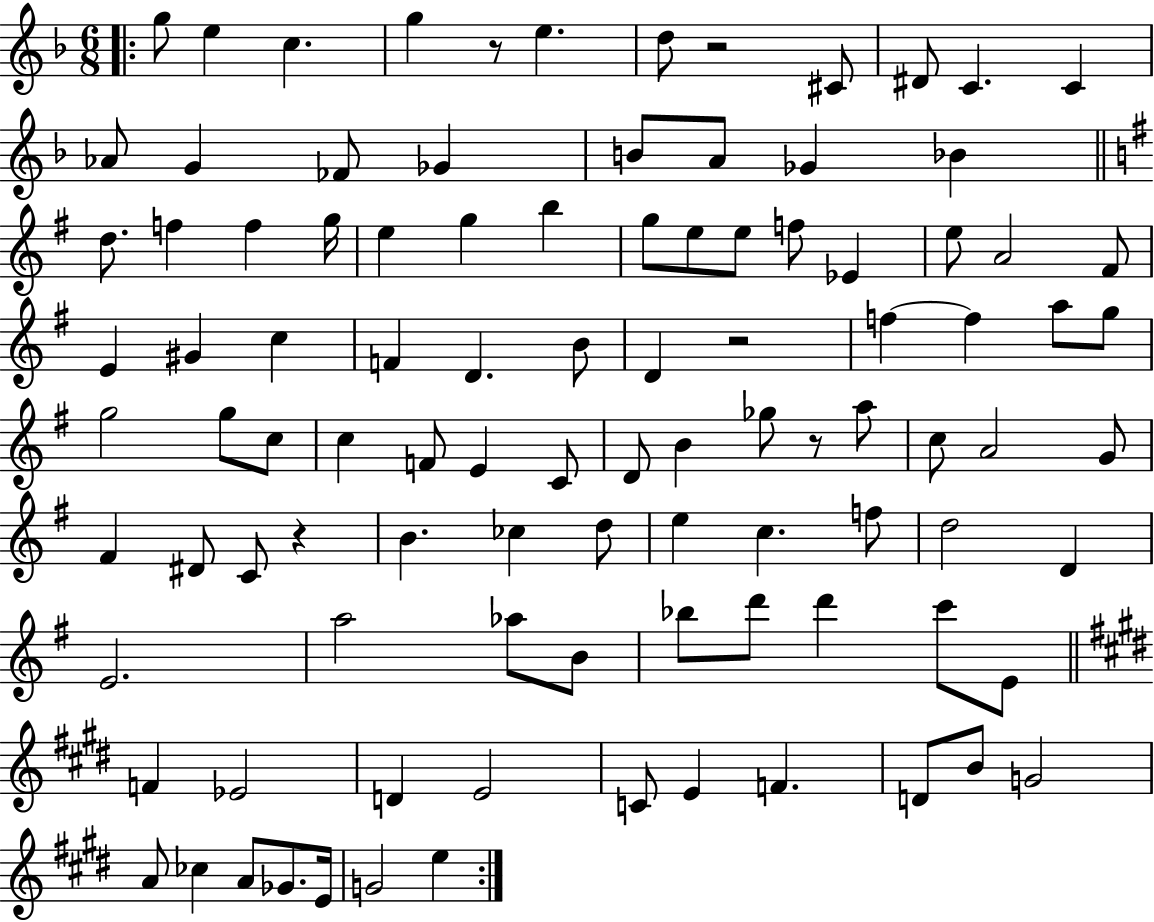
G5/e E5/q C5/q. G5/q R/e E5/q. D5/e R/h C#4/e D#4/e C4/q. C4/q Ab4/e G4/q Fb4/e Gb4/q B4/e A4/e Gb4/q Bb4/q D5/e. F5/q F5/q G5/s E5/q G5/q B5/q G5/e E5/e E5/e F5/e Eb4/q E5/e A4/h F#4/e E4/q G#4/q C5/q F4/q D4/q. B4/e D4/q R/h F5/q F5/q A5/e G5/e G5/h G5/e C5/e C5/q F4/e E4/q C4/e D4/e B4/q Gb5/e R/e A5/e C5/e A4/h G4/e F#4/q D#4/e C4/e R/q B4/q. Cb5/q D5/e E5/q C5/q. F5/e D5/h D4/q E4/h. A5/h Ab5/e B4/e Bb5/e D6/e D6/q C6/e E4/e F4/q Eb4/h D4/q E4/h C4/e E4/q F4/q. D4/e B4/e G4/h A4/e Cb5/q A4/e Gb4/e. E4/s G4/h E5/q